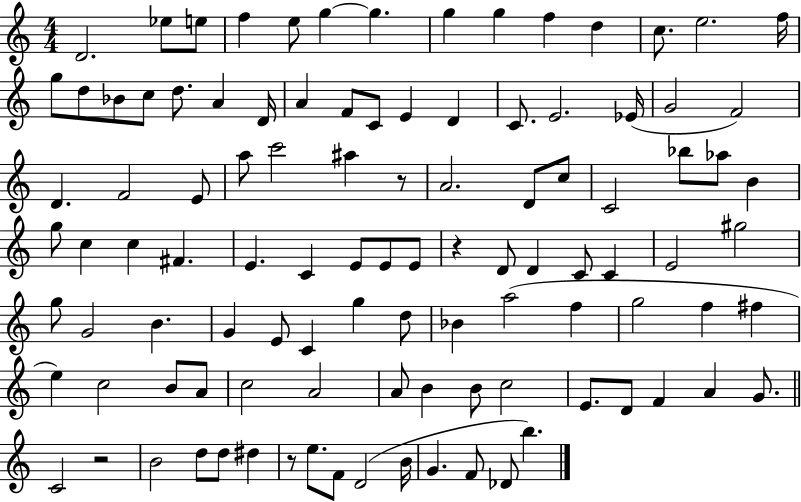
D4/h. Eb5/e E5/e F5/q E5/e G5/q G5/q. G5/q G5/q F5/q D5/q C5/e. E5/h. F5/s G5/e D5/e Bb4/e C5/e D5/e. A4/q D4/s A4/q F4/e C4/e E4/q D4/q C4/e. E4/h. Eb4/s G4/h F4/h D4/q. F4/h E4/e A5/e C6/h A#5/q R/e A4/h. D4/e C5/e C4/h Bb5/e Ab5/e B4/q G5/e C5/q C5/q F#4/q. E4/q. C4/q E4/e E4/e E4/e R/q D4/e D4/q C4/e C4/q E4/h G#5/h G5/e G4/h B4/q. G4/q E4/e C4/q G5/q D5/e Bb4/q A5/h F5/q G5/h F5/q F#5/q E5/q C5/h B4/e A4/e C5/h A4/h A4/e B4/q B4/e C5/h E4/e. D4/e F4/q A4/q G4/e. C4/h R/h B4/h D5/e D5/e D#5/q R/e E5/e. F4/e D4/h B4/s G4/q. F4/e Db4/e B5/q.